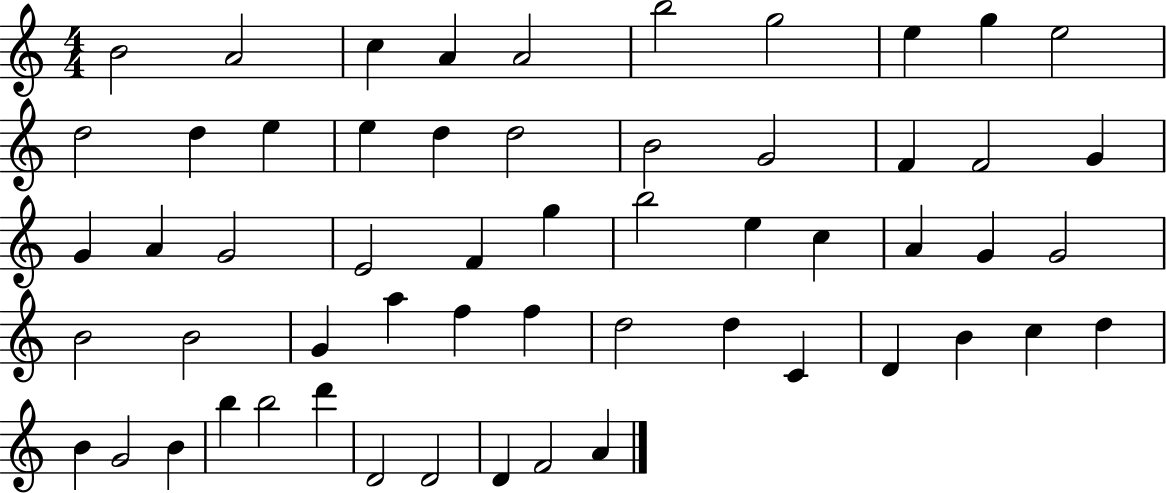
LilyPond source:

{
  \clef treble
  \numericTimeSignature
  \time 4/4
  \key c \major
  b'2 a'2 | c''4 a'4 a'2 | b''2 g''2 | e''4 g''4 e''2 | \break d''2 d''4 e''4 | e''4 d''4 d''2 | b'2 g'2 | f'4 f'2 g'4 | \break g'4 a'4 g'2 | e'2 f'4 g''4 | b''2 e''4 c''4 | a'4 g'4 g'2 | \break b'2 b'2 | g'4 a''4 f''4 f''4 | d''2 d''4 c'4 | d'4 b'4 c''4 d''4 | \break b'4 g'2 b'4 | b''4 b''2 d'''4 | d'2 d'2 | d'4 f'2 a'4 | \break \bar "|."
}